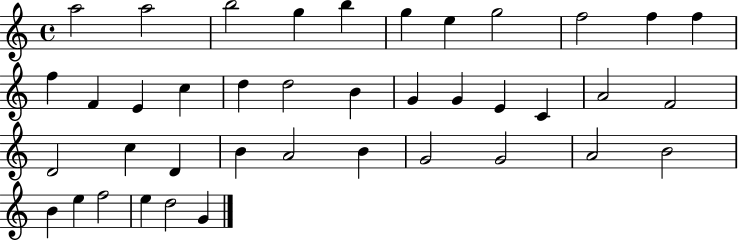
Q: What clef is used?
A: treble